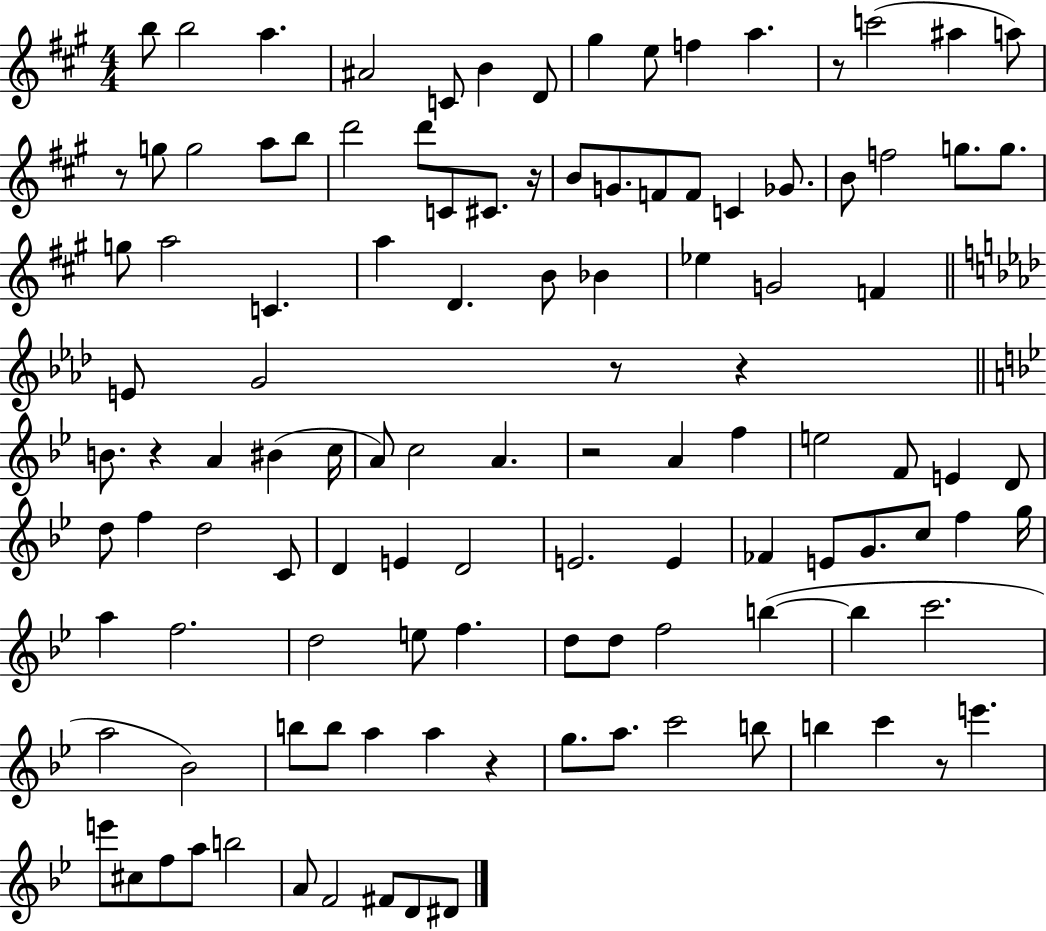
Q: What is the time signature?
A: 4/4